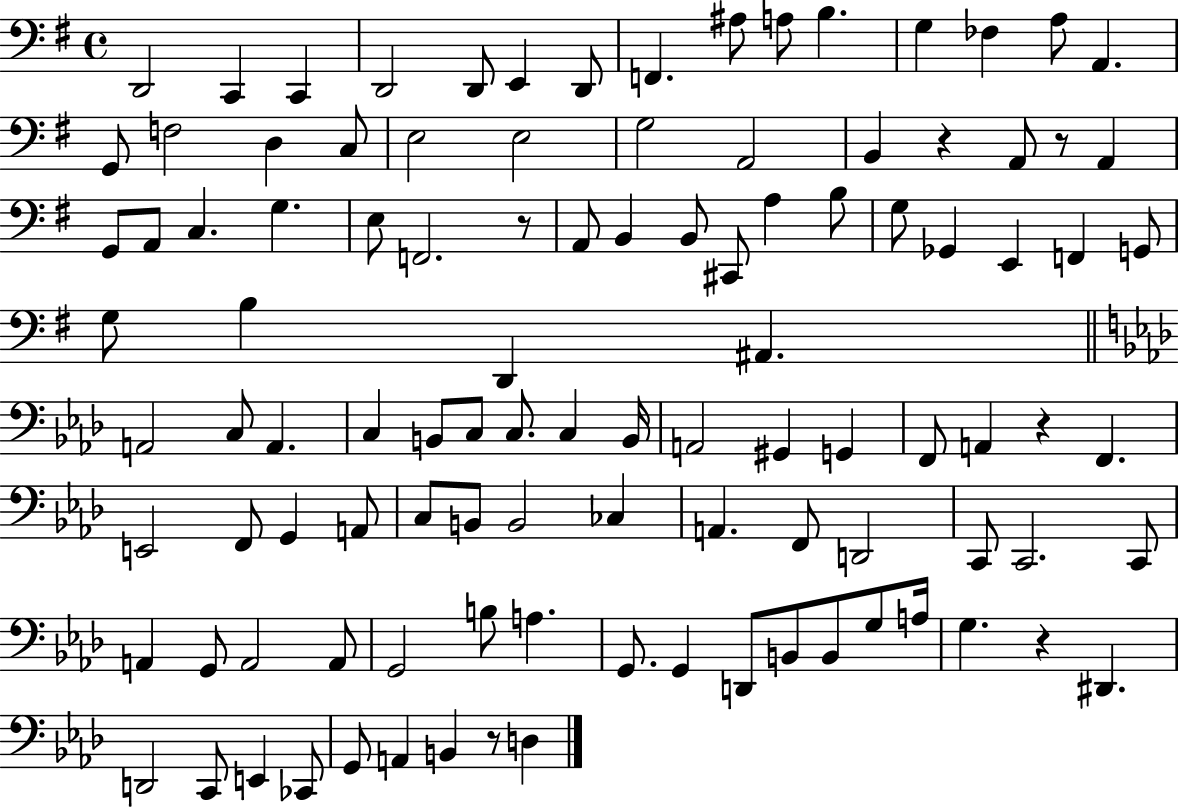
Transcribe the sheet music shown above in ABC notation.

X:1
T:
M:C
L:1/8
K:G clef=bass
D,,4 C,,2 C,,2 | D,,4 D,, E,,2 D,, | =F,,3 ^A, =A, B,3 | G,2 _F,2 A, A,,3 |
G,, =F,4 D,2 C, | E,4 E,4 | G,4 A,,4 | B,,2 z2 A,, z A,,2 |
G,, A,, C,3 G,3 | E, =F,,6 z | A,, B,,2 B,, ^C,, A,2 B, | G, _G,,2 E,,2 =F,,2 =G,, |
G, B,2 D,,2 ^A,,3 ||
K:Ab clef=bass
=A,,4 C, =A,,3 | C,2 =B,, C, C,3/2 C,2 =B,,/2 | =A,,4 ^G,,2 =G,,2 | F,, =A,,2 z2 F,,3 |
=E,,4 F,, G,,2 =A,, | C, =B,, =B,,4 _C,2 | =A,,3 F,, =D,,4 | C,, C,,6 C,, |
=A,,2 G,, =A,,4 =A,, | G,,4 =B, =A,3 | G,,3/2 G,,2 =D,, =B,, =B,, G, =A,/2 | G,3 z2 ^D,,3 |
=D,,4 C,, =E,,2 _C,, | G,, =A,,2 =B,,2 z =D,2 |]